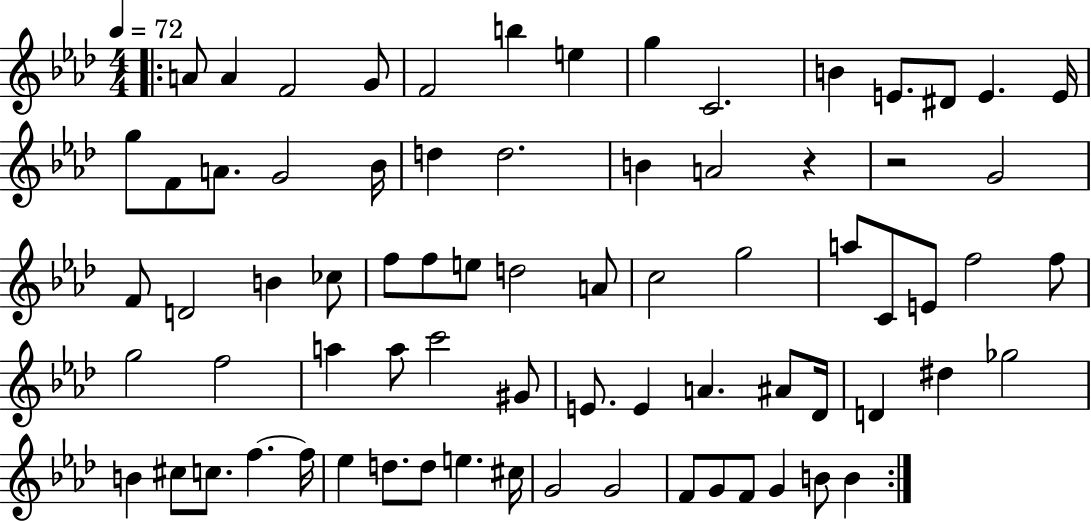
A4/e A4/q F4/h G4/e F4/h B5/q E5/q G5/q C4/h. B4/q E4/e. D#4/e E4/q. E4/s G5/e F4/e A4/e. G4/h Bb4/s D5/q D5/h. B4/q A4/h R/q R/h G4/h F4/e D4/h B4/q Cb5/e F5/e F5/e E5/e D5/h A4/e C5/h G5/h A5/e C4/e E4/e F5/h F5/e G5/h F5/h A5/q A5/e C6/h G#4/e E4/e. E4/q A4/q. A#4/e Db4/s D4/q D#5/q Gb5/h B4/q C#5/e C5/e. F5/q. F5/s Eb5/q D5/e. D5/e E5/q. C#5/s G4/h G4/h F4/e G4/e F4/e G4/q B4/e B4/q